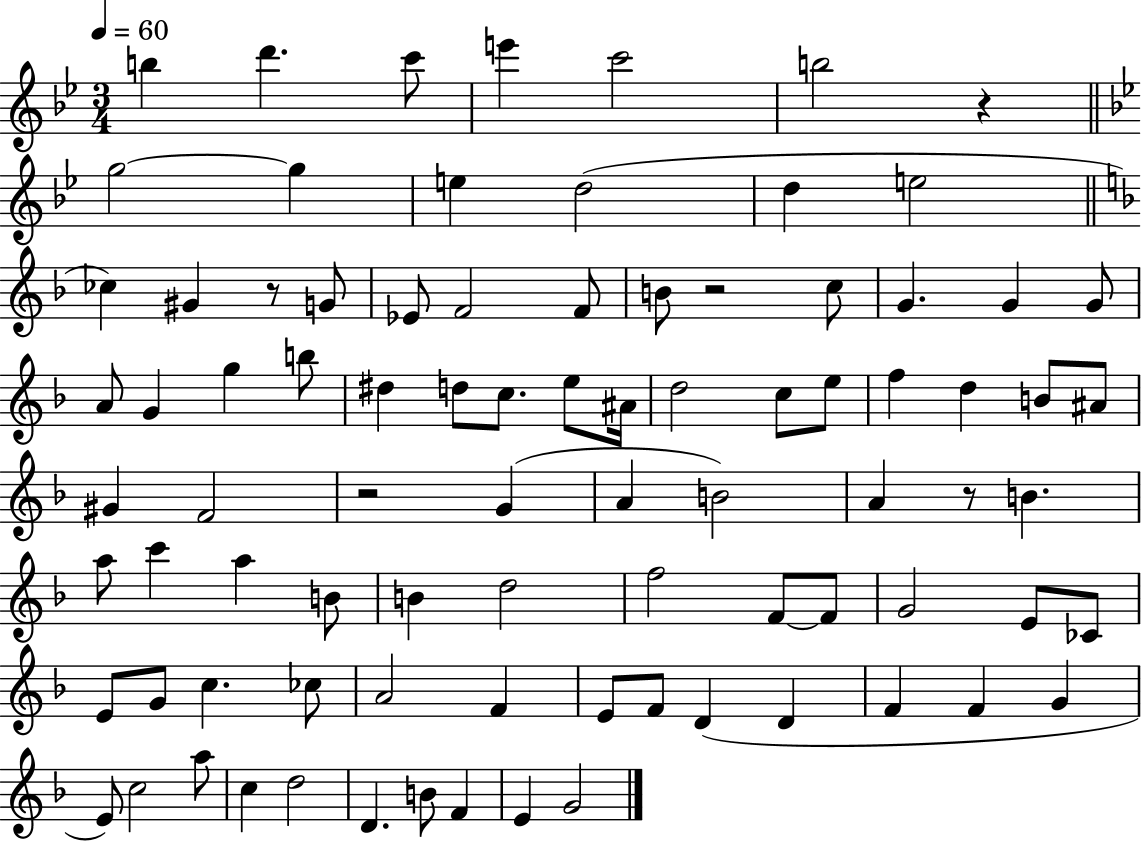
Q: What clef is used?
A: treble